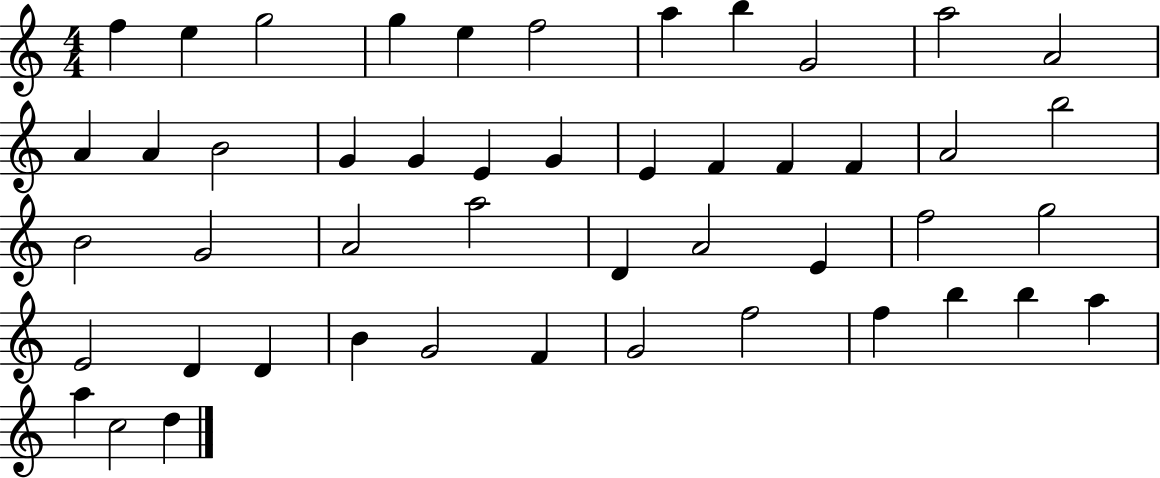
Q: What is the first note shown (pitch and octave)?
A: F5